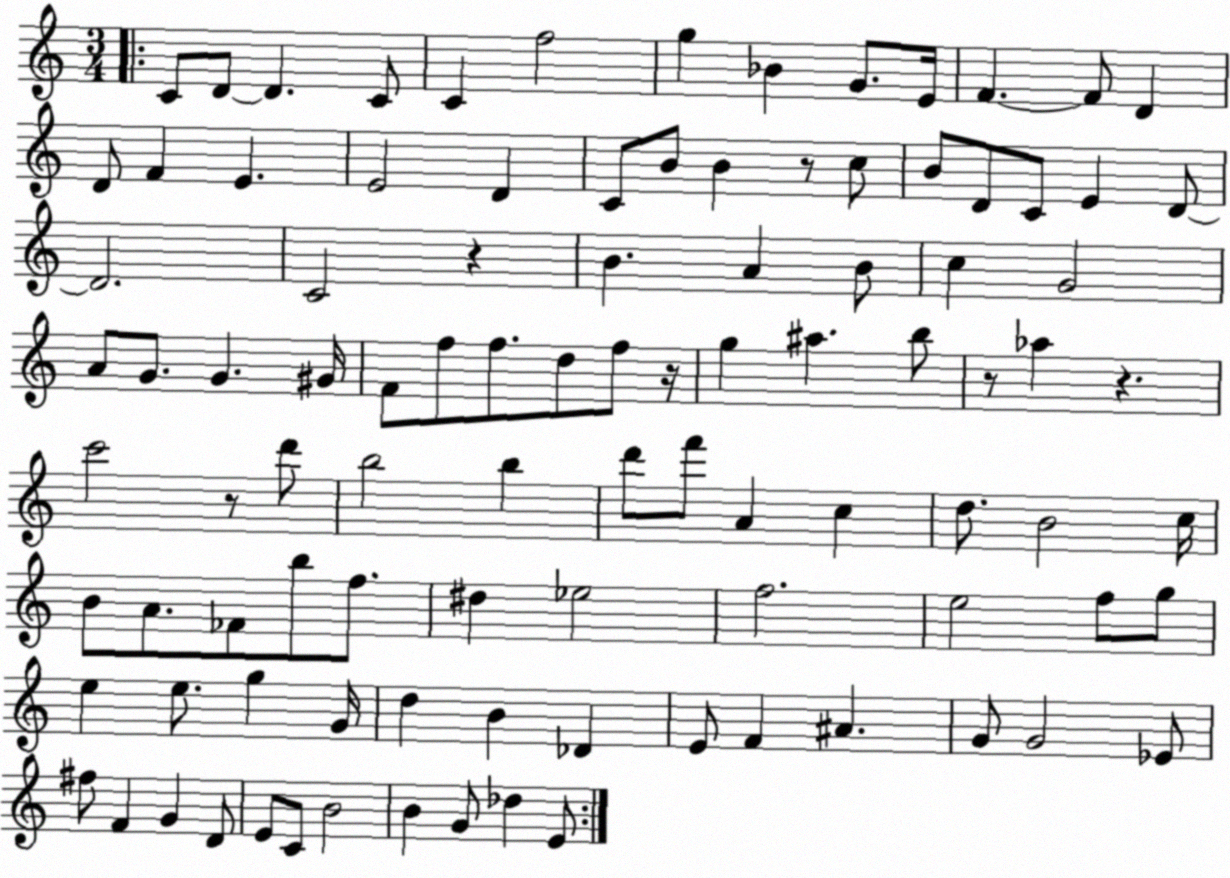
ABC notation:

X:1
T:
M:3/4
L:1/8
K:C
|: C D- D3 C | C2 f4 | g2 _B2 G3/2 E/2 | F3- F D2 |
D F2 E3 | E4 D2 | C B B2 z c | B D C E2 D- |
D6 | C4 z2 | B3 A2 B | c2 G4 |
A G3/2 G3 ^G/2 | F f f3/2 d f z/2 | g2 ^a3 b | z _a2 z3 |
c'4 z d' | b4 b2 | d' f' A2 c2 | d3/2 B4 c/2 |
B A3/2 _F b =f3/2 | ^d2 _e4 | f6 | e4 f g |
e2 e3/2 g2 G/2 | d2 B2 _D2 | E F2 ^A3 | G G4 _E |
^f =F2 G2 D | E C B4 | B2 G _d2 E :|